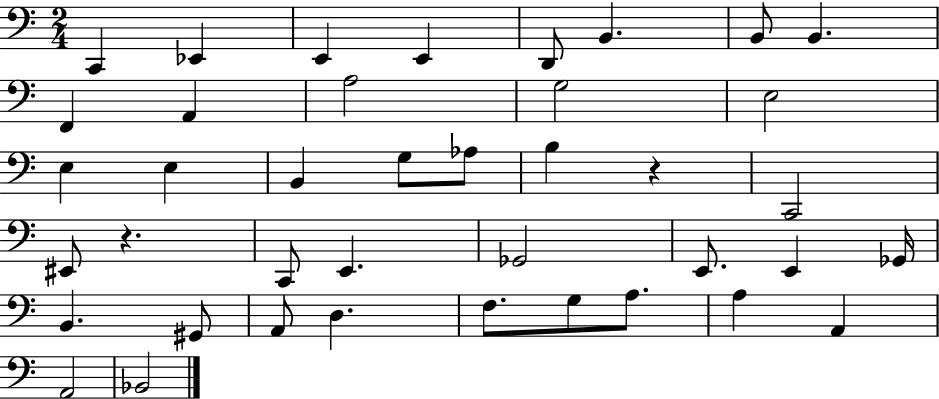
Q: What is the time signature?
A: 2/4